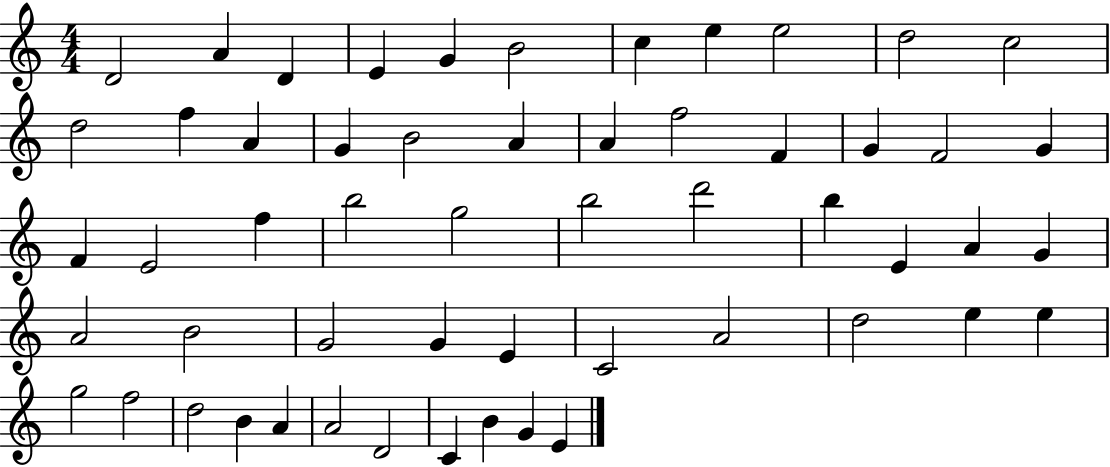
D4/h A4/q D4/q E4/q G4/q B4/h C5/q E5/q E5/h D5/h C5/h D5/h F5/q A4/q G4/q B4/h A4/q A4/q F5/h F4/q G4/q F4/h G4/q F4/q E4/h F5/q B5/h G5/h B5/h D6/h B5/q E4/q A4/q G4/q A4/h B4/h G4/h G4/q E4/q C4/h A4/h D5/h E5/q E5/q G5/h F5/h D5/h B4/q A4/q A4/h D4/h C4/q B4/q G4/q E4/q